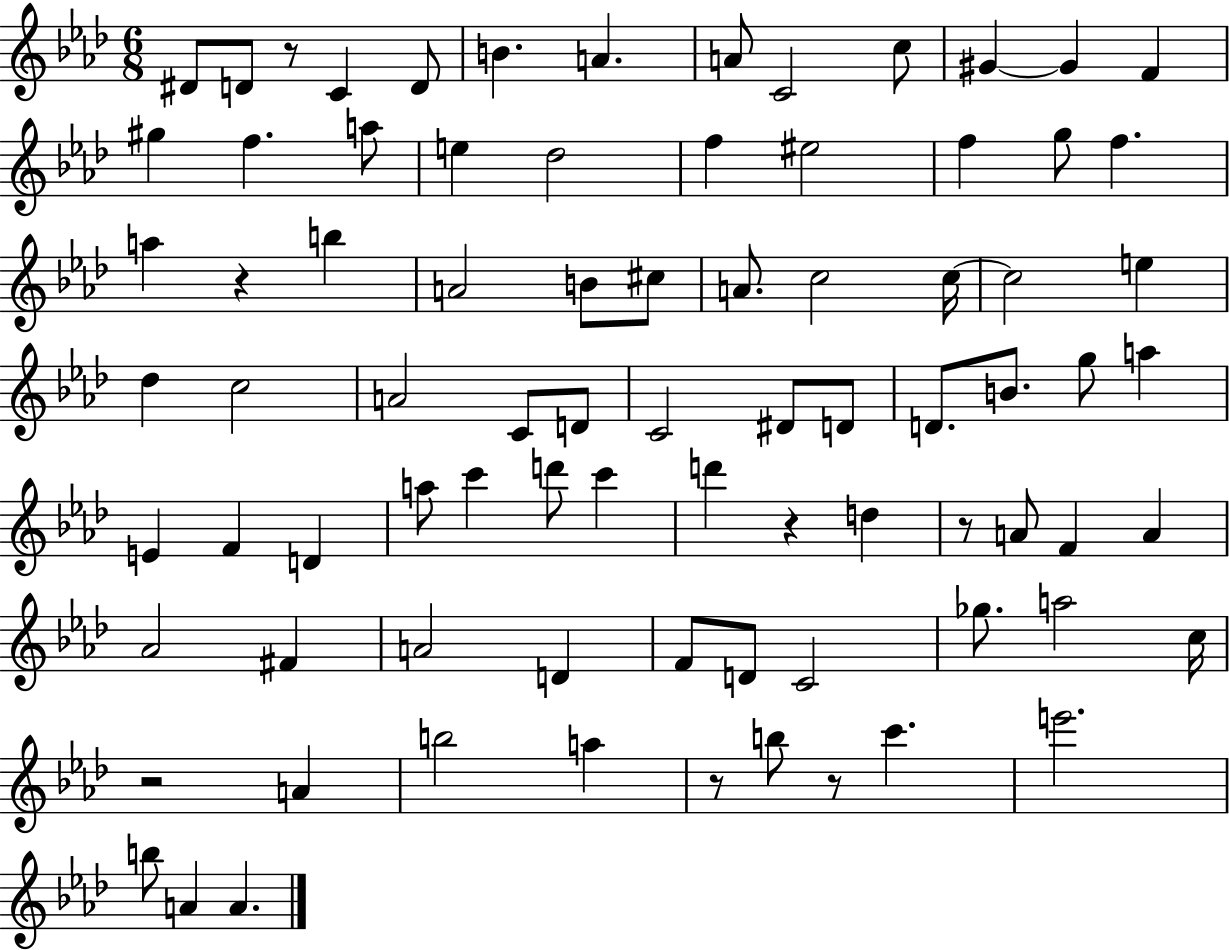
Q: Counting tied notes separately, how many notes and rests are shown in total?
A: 82